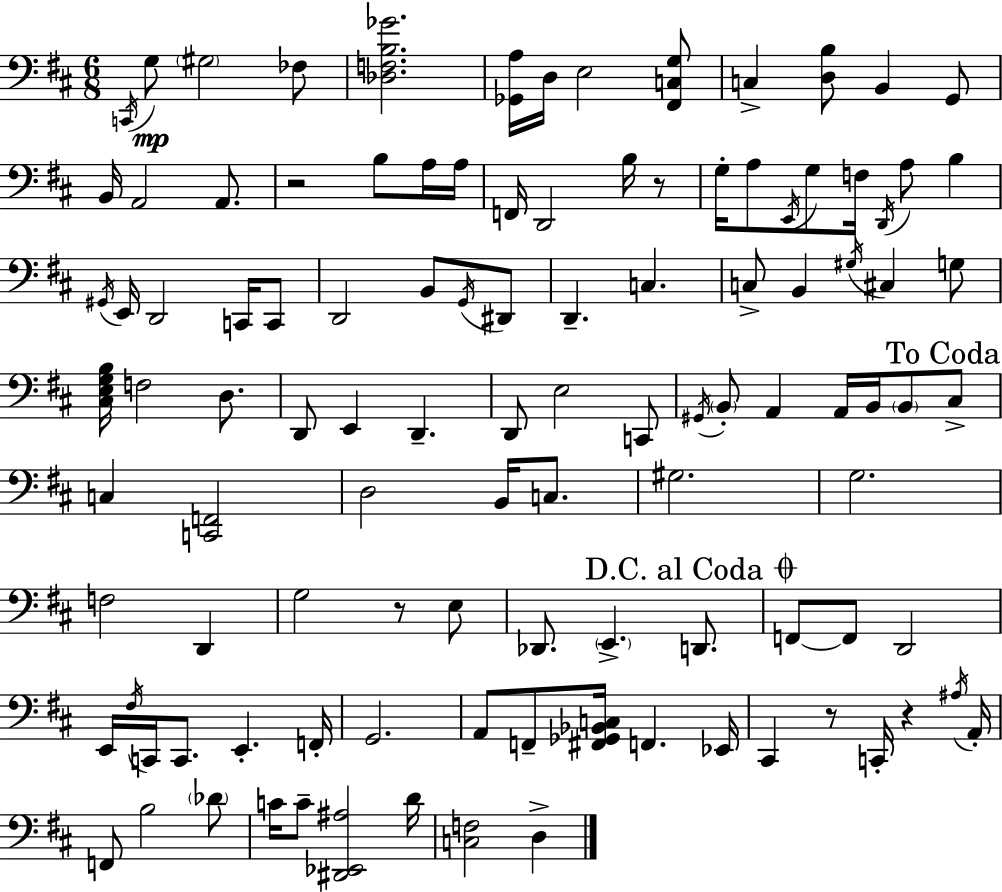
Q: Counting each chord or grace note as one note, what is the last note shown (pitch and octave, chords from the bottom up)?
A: D3